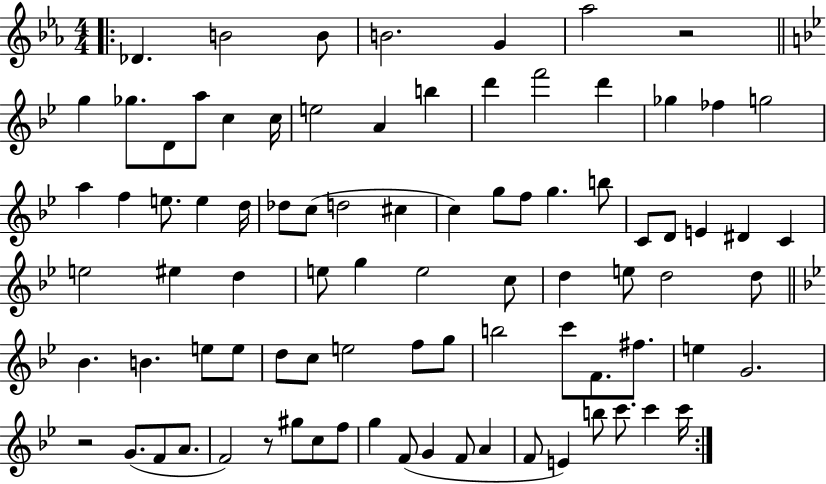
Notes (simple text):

Db4/q. B4/h B4/e B4/h. G4/q Ab5/h R/h G5/q Gb5/e. D4/e A5/e C5/q C5/s E5/h A4/q B5/q D6/q F6/h D6/q Gb5/q Fb5/q G5/h A5/q F5/q E5/e. E5/q D5/s Db5/e C5/e D5/h C#5/q C5/q G5/e F5/e G5/q. B5/e C4/e D4/e E4/q D#4/q C4/q E5/h E#5/q D5/q E5/e G5/q E5/h C5/e D5/q E5/e D5/h D5/e Bb4/q. B4/q. E5/e E5/e D5/e C5/e E5/h F5/e G5/e B5/h C6/e F4/e. F#5/e. E5/q G4/h. R/h G4/e. F4/e A4/e. F4/h R/e G#5/e C5/e F5/e G5/q F4/e G4/q F4/e A4/q F4/e E4/q B5/e C6/e. C6/q C6/s